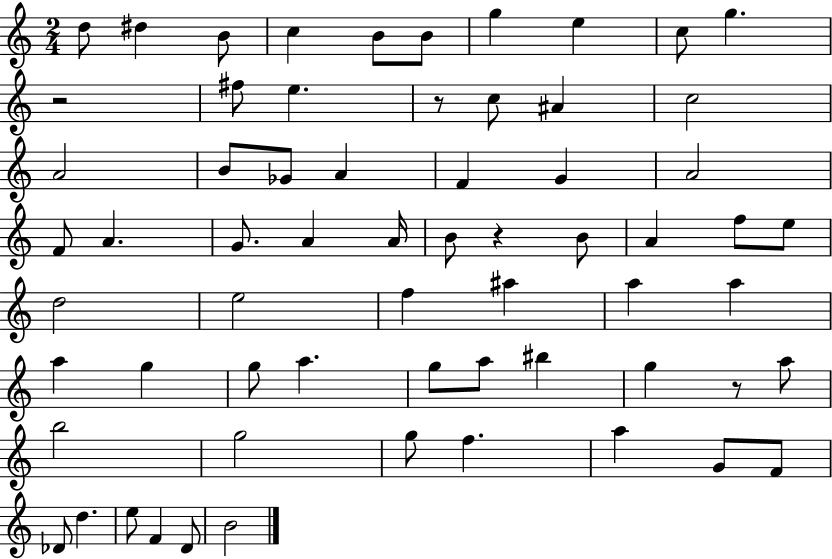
{
  \clef treble
  \numericTimeSignature
  \time 2/4
  \key c \major
  d''8 dis''4 b'8 | c''4 b'8 b'8 | g''4 e''4 | c''8 g''4. | \break r2 | fis''8 e''4. | r8 c''8 ais'4 | c''2 | \break a'2 | b'8 ges'8 a'4 | f'4 g'4 | a'2 | \break f'8 a'4. | g'8. a'4 a'16 | b'8 r4 b'8 | a'4 f''8 e''8 | \break d''2 | e''2 | f''4 ais''4 | a''4 a''4 | \break a''4 g''4 | g''8 a''4. | g''8 a''8 bis''4 | g''4 r8 a''8 | \break b''2 | g''2 | g''8 f''4. | a''4 g'8 f'8 | \break des'8 d''4. | e''8 f'4 d'8 | b'2 | \bar "|."
}